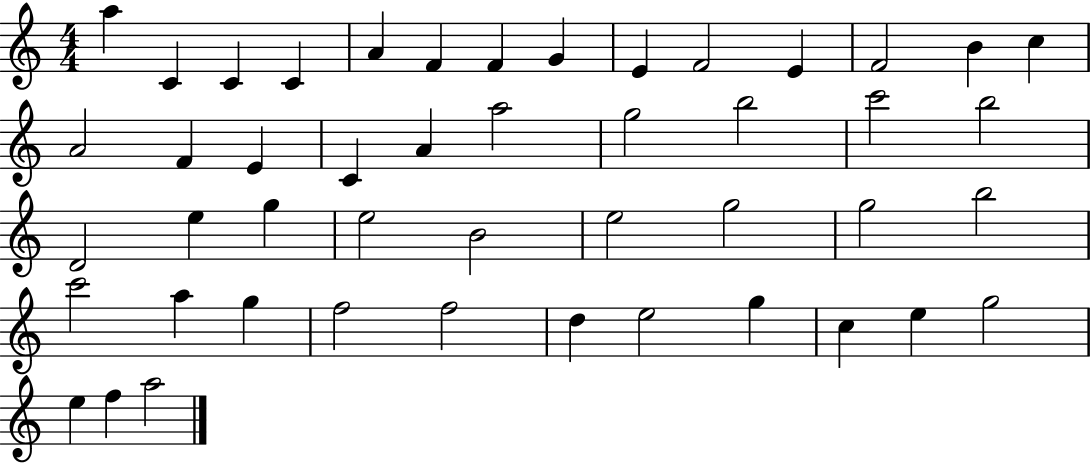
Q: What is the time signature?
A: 4/4